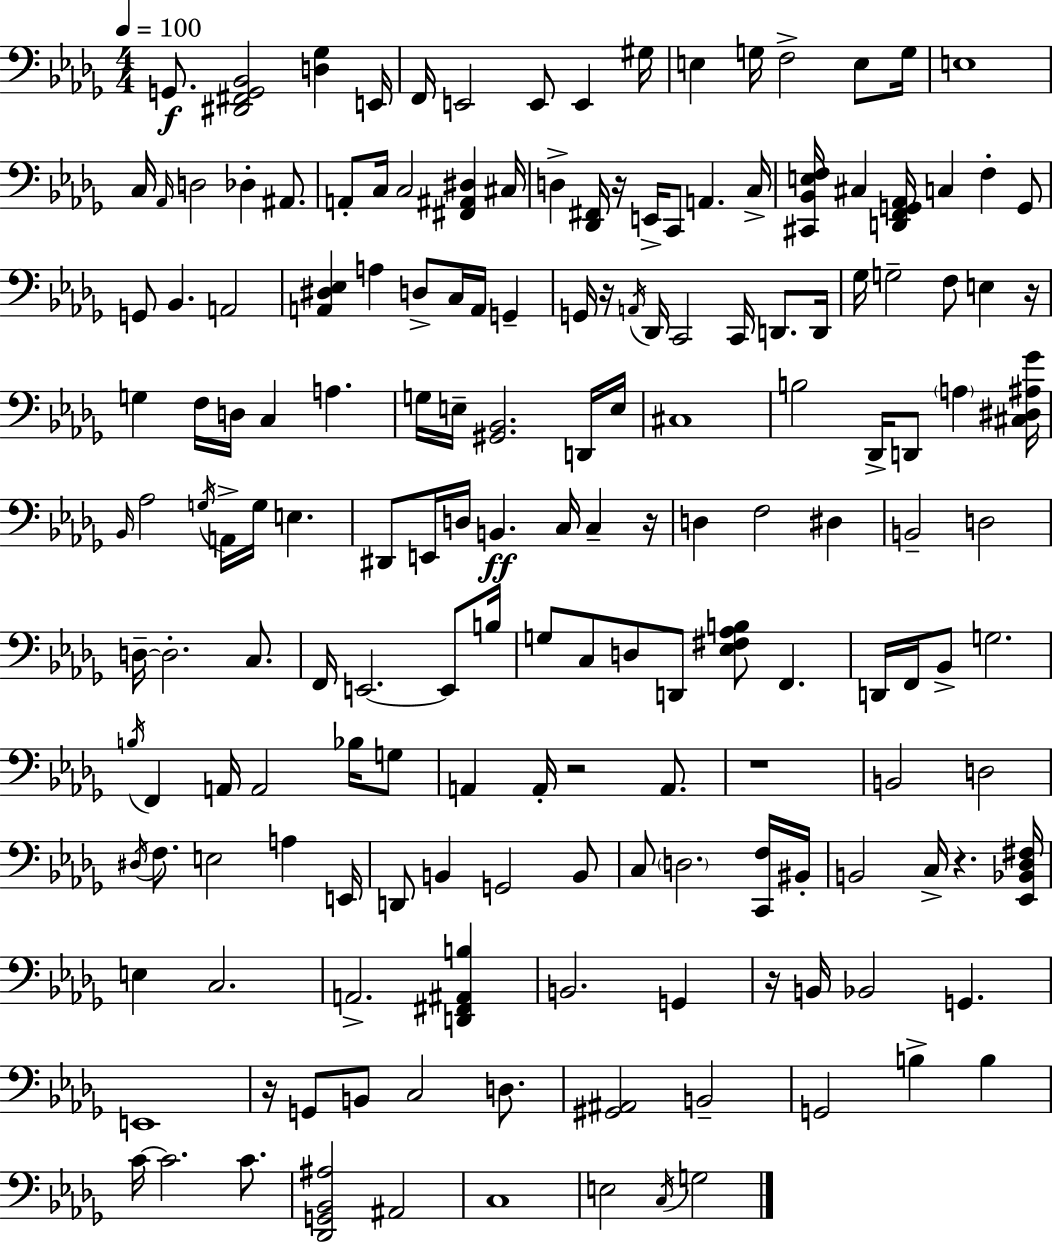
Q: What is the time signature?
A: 4/4